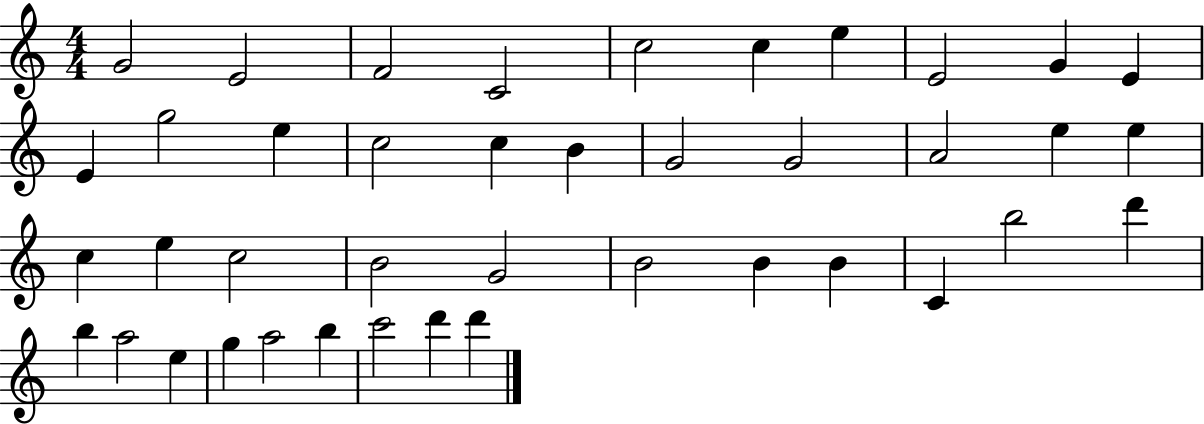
{
  \clef treble
  \numericTimeSignature
  \time 4/4
  \key c \major
  g'2 e'2 | f'2 c'2 | c''2 c''4 e''4 | e'2 g'4 e'4 | \break e'4 g''2 e''4 | c''2 c''4 b'4 | g'2 g'2 | a'2 e''4 e''4 | \break c''4 e''4 c''2 | b'2 g'2 | b'2 b'4 b'4 | c'4 b''2 d'''4 | \break b''4 a''2 e''4 | g''4 a''2 b''4 | c'''2 d'''4 d'''4 | \bar "|."
}